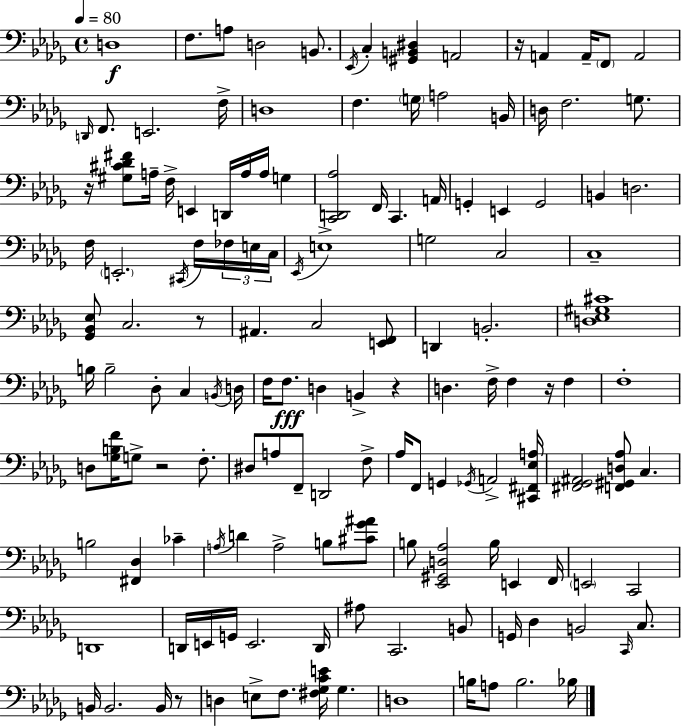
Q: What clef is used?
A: bass